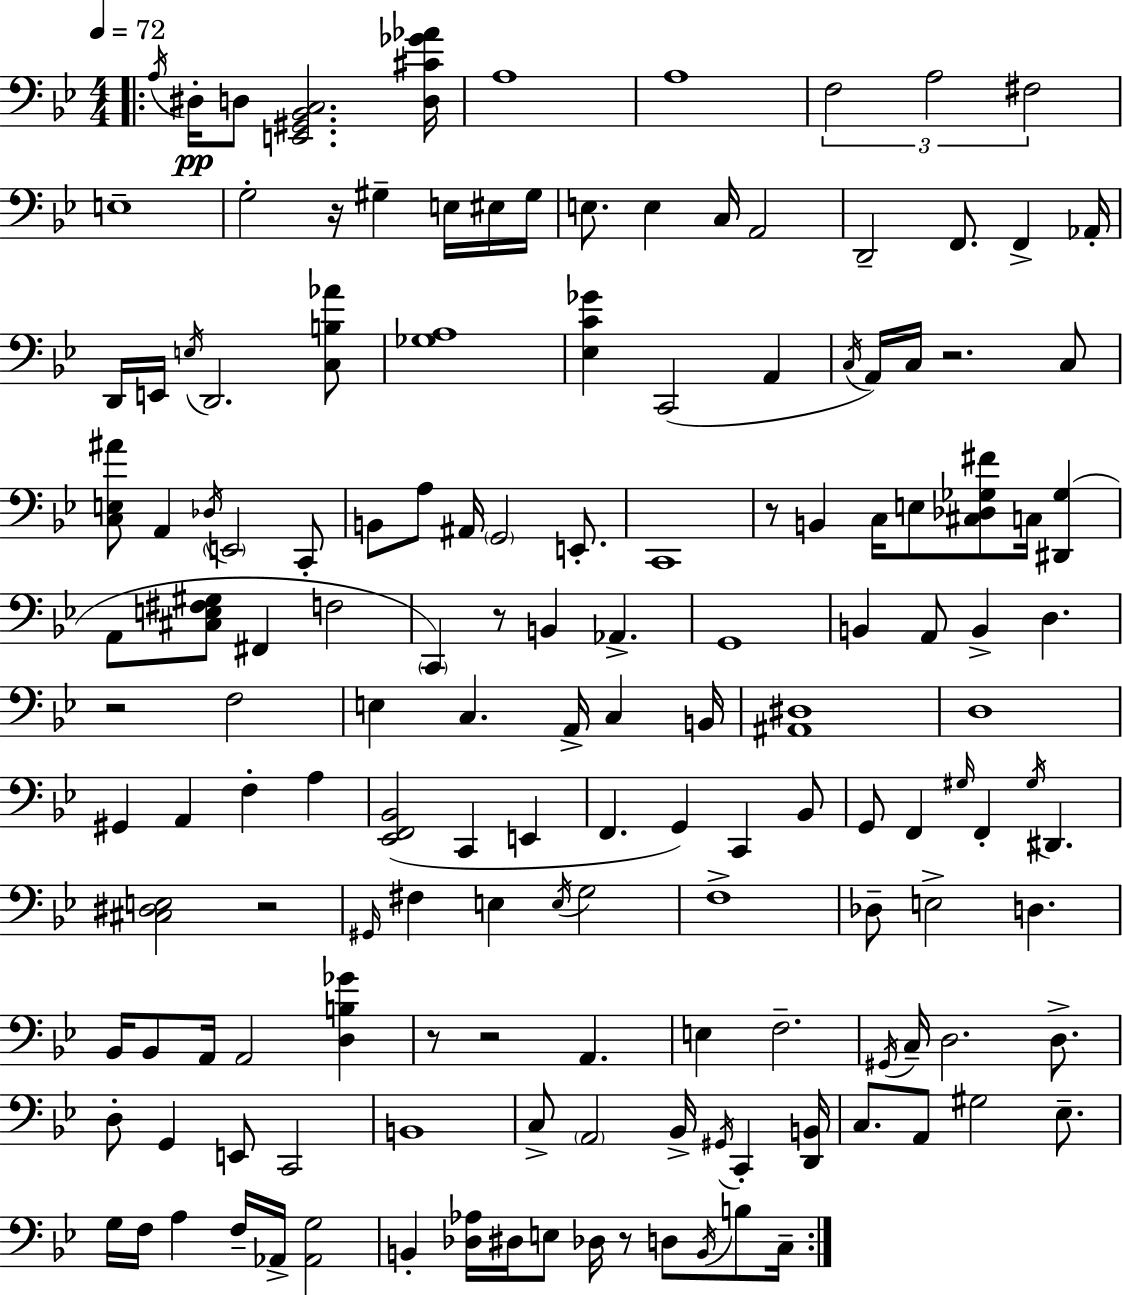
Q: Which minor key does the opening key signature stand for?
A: G minor